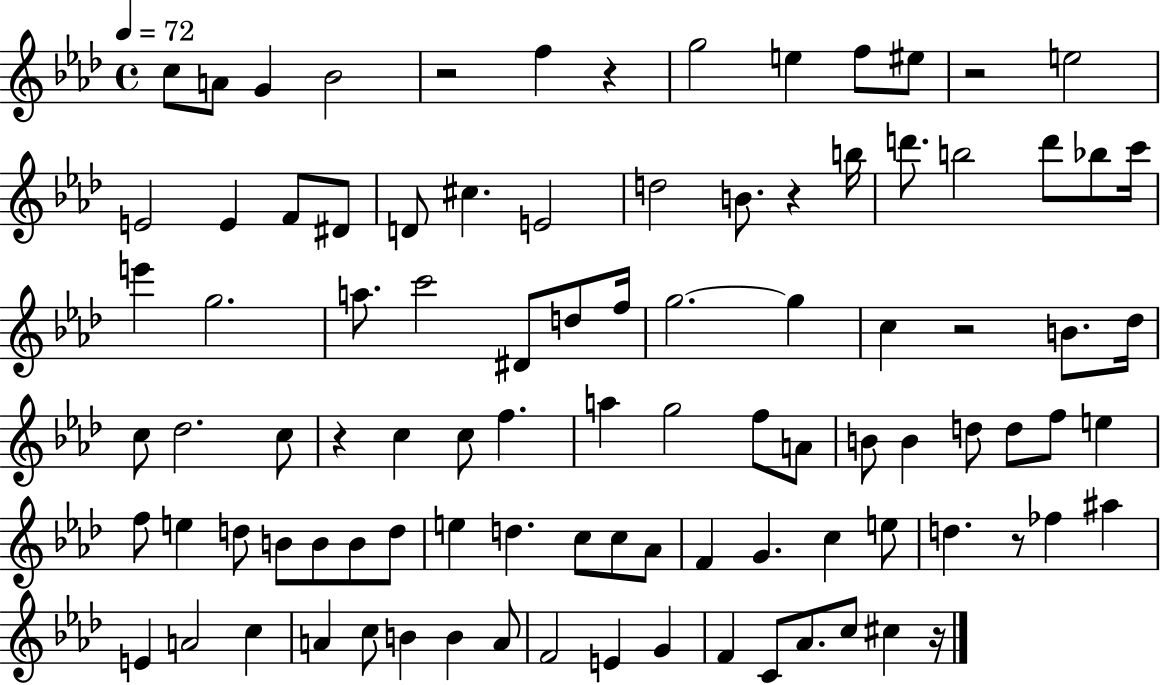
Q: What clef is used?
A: treble